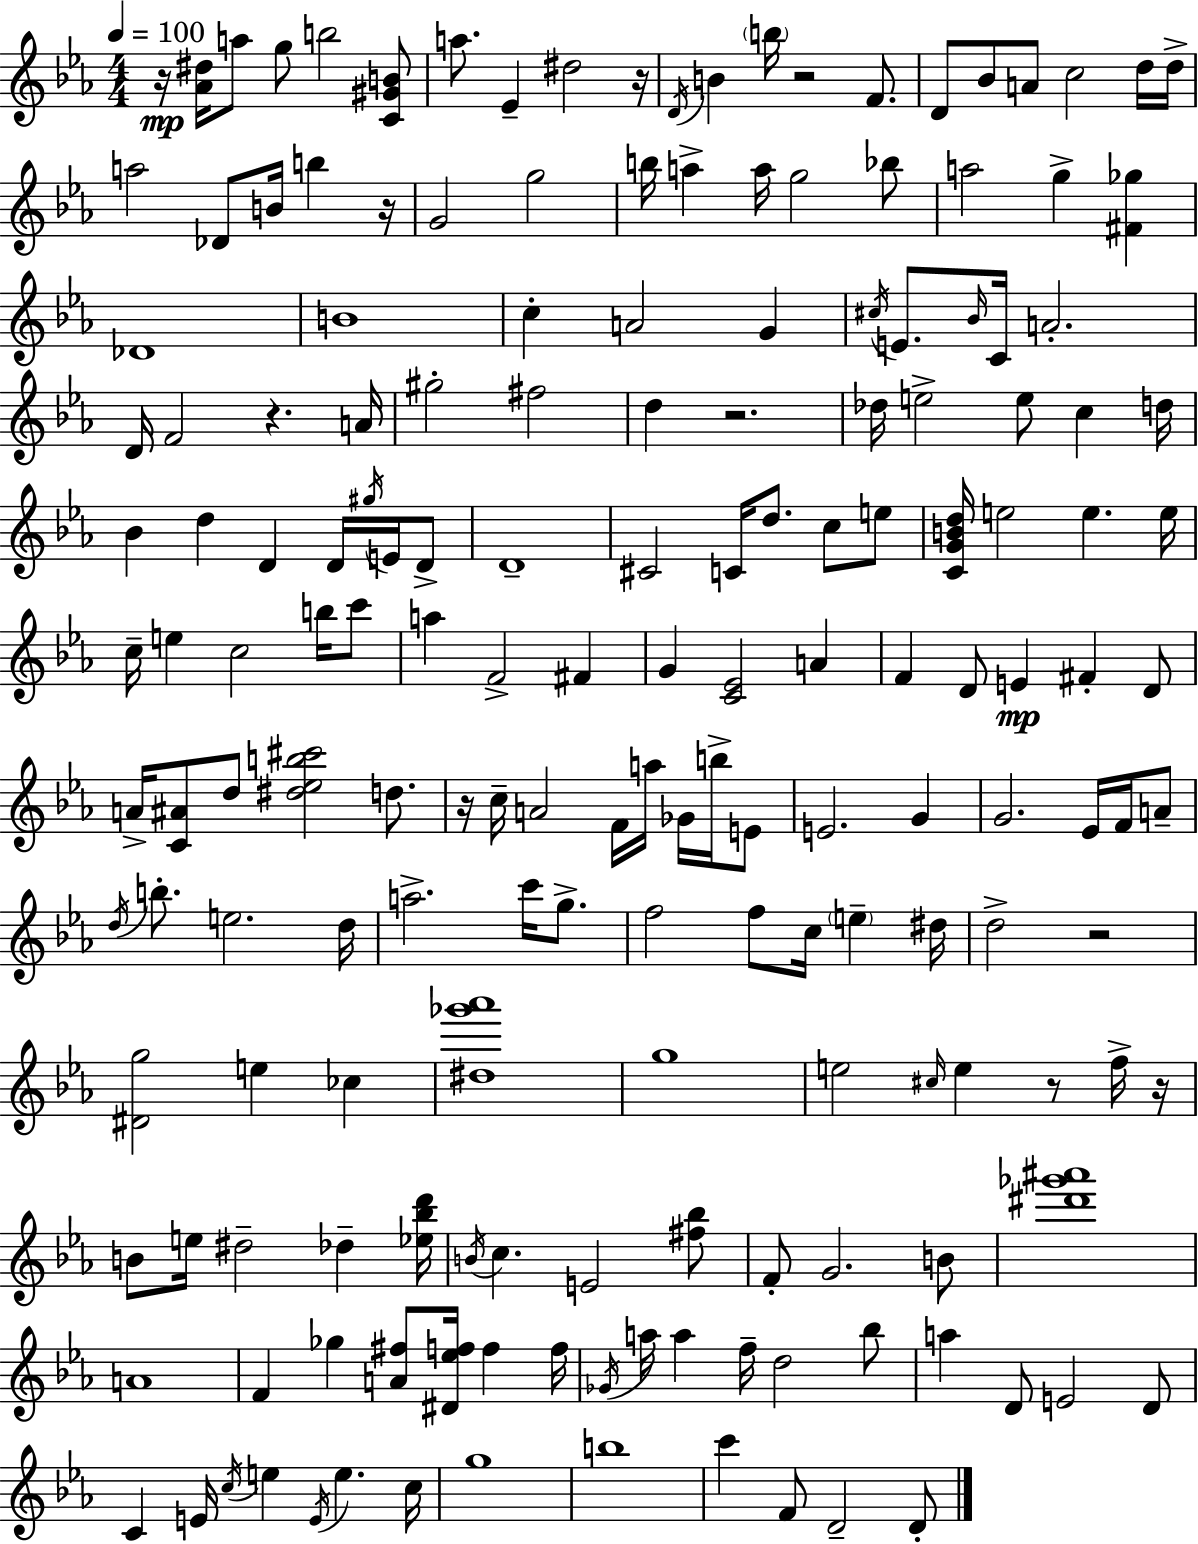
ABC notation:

X:1
T:
M:4/4
L:1/8
Q:1/4=100
K:Eb
!mp!z/2 [A^d]/2 =a g =b4 [C^G=B] | =a3/2 !tenuto!E2 ^d4 z/2 | {/D/2} =B2 =b/2 z4 F3/2 | D B =A c4 d/2 !accent!d/2 |
=a4 _D =B/2 =b2 z/2 | G4 g4 | =b/2 !accent!=a2 =a/2 g4 _b | =a4 !accent!g2 [^F_g]2 |
_D8 | =B8 | .c2 =A4 G2 | {/^c/2} =E3/2 {B/2} =C/2 .=A6 |
D/2 F4 z3 =A/2 | .^g4 ^f4 | d2 z6 | _d/2 !accent!=e4 =e c2 =d/2 |
B2 d2 D2 D/2 {/^g/2} =E/2 !accent!D | !tenuto!D8 | ^C4 =C/2 d3/2 =c =e | [CG=Bd]/2 =e4 =e3 =e/2 |
!tenuto!c/2 =e2 c4 =b/2 c' | =a2 !accent!F4 ^F2 | G2 [CE]4 =A2 | F2 D !mp!=E2 .^F2 D |
!accent!=A/2 [C^A] d [^de=b^c']4 =d3/2 | z/2 !tenuto!c/2 =A4 F/2 =a/2 _G/2 !accent!=b/2 =E | =E6 G2 | G6 E/2 F/2 !tenuto!=A |
{/d/2} .=b3/2 =e6 d/2 | !accent!=a6 c'/2 !accent!g3/2 | f4 f c/2 !tenuto!=e2 ^d/2 | !accent!d4 z4 |
[^Dg]4 =e2 _c2 | [^d_g'a']8 | g8 | =e4 {^c/2} =e2 z !accent!f/2 z/2 |
=B =e/2 !tenuto!^d4 !tenuto!_d2 [_e_b=d']/2 | {/=B/2} c3 =E4 [^f_b] | .F G6 =B | [^d'_g'^a']8 |
=A8 | F2 _g2 [=A^f] [^De=f]/2 =f2 =f/2 | {/_G/2} =a/2 =a2 !tenuto!f/2 d4 b | =a2 D =E4 D |
C2 =E/2 {/c/2} =e2 {/=E/2} =e3 c/2 | g8 | =b8 | c'2 F !tenuto!D4 .D |]